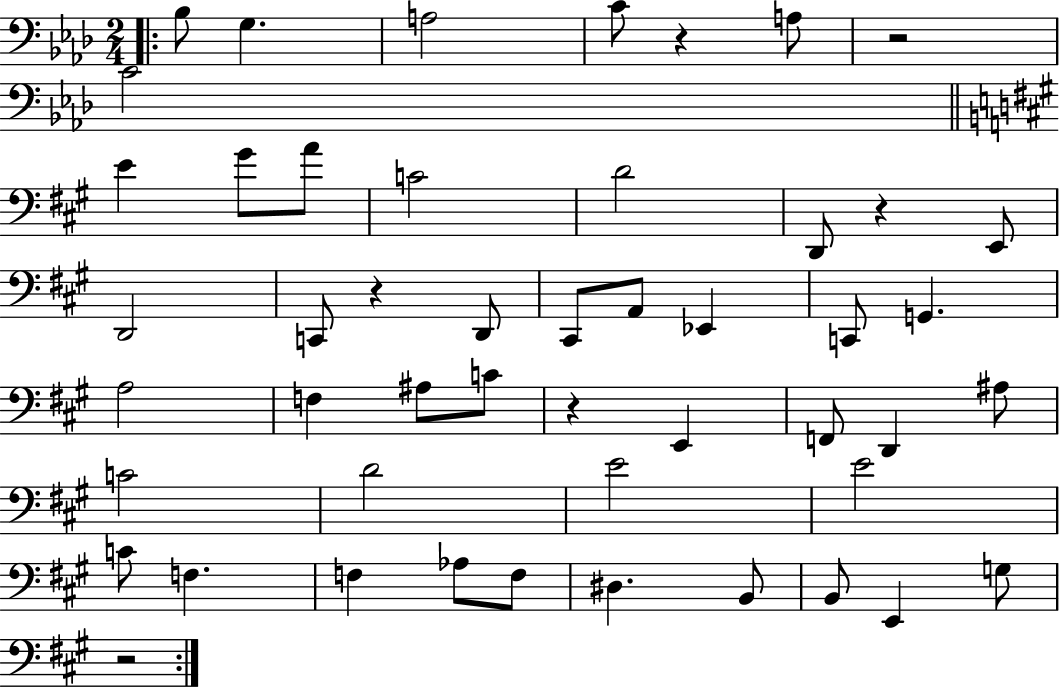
Bb3/e G3/q. A3/h C4/e R/q A3/e R/h C4/h E4/q G#4/e A4/e C4/h D4/h D2/e R/q E2/e D2/h C2/e R/q D2/e C#2/e A2/e Eb2/q C2/e G2/q. A3/h F3/q A#3/e C4/e R/q E2/q F2/e D2/q A#3/e C4/h D4/h E4/h E4/h C4/e F3/q. F3/q Ab3/e F3/e D#3/q. B2/e B2/e E2/q G3/e R/h